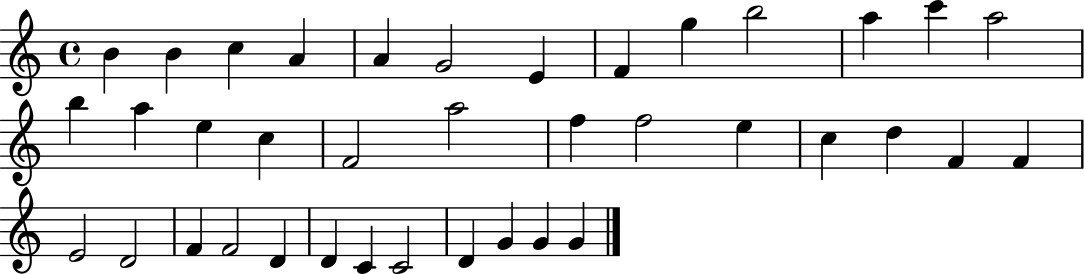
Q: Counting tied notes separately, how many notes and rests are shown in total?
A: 38